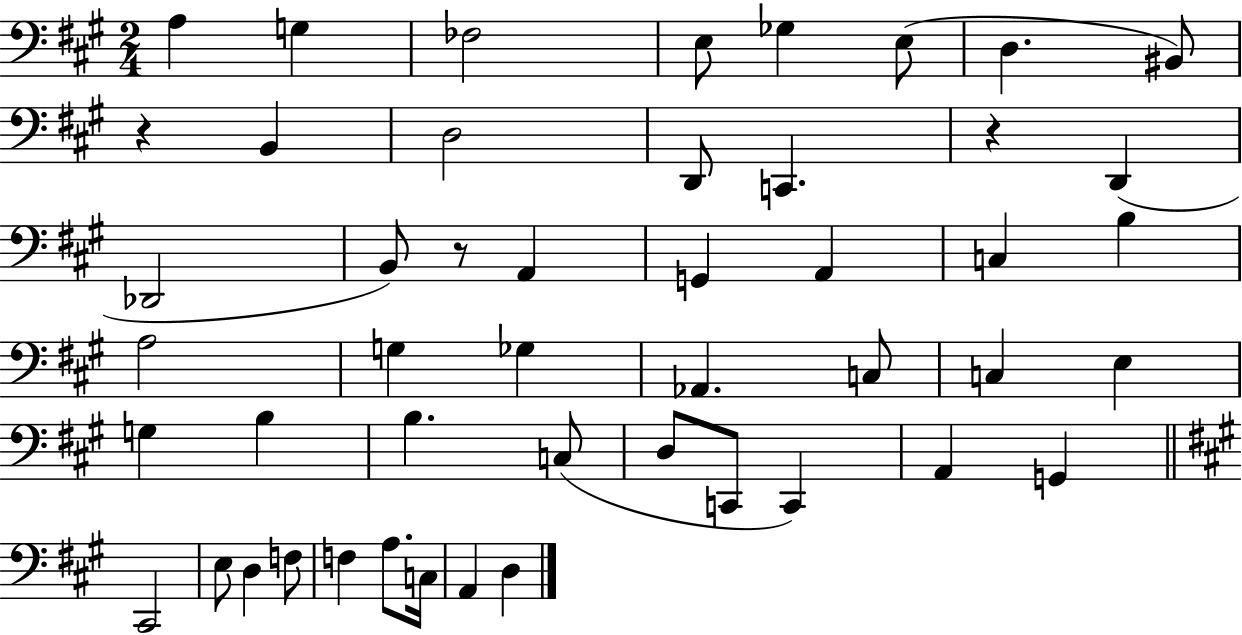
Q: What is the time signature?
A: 2/4